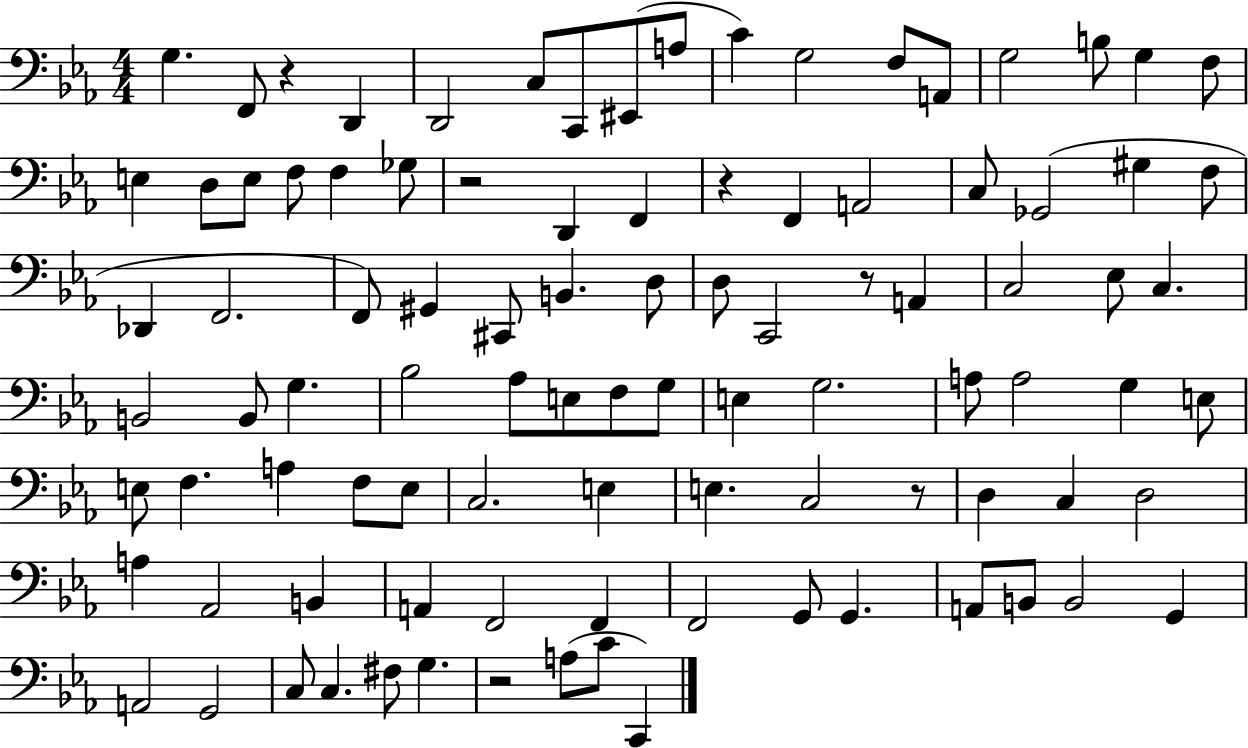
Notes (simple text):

G3/q. F2/e R/q D2/q D2/h C3/e C2/e E#2/e A3/e C4/q G3/h F3/e A2/e G3/h B3/e G3/q F3/e E3/q D3/e E3/e F3/e F3/q Gb3/e R/h D2/q F2/q R/q F2/q A2/h C3/e Gb2/h G#3/q F3/e Db2/q F2/h. F2/e G#2/q C#2/e B2/q. D3/e D3/e C2/h R/e A2/q C3/h Eb3/e C3/q. B2/h B2/e G3/q. Bb3/h Ab3/e E3/e F3/e G3/e E3/q G3/h. A3/e A3/h G3/q E3/e E3/e F3/q. A3/q F3/e E3/e C3/h. E3/q E3/q. C3/h R/e D3/q C3/q D3/h A3/q Ab2/h B2/q A2/q F2/h F2/q F2/h G2/e G2/q. A2/e B2/e B2/h G2/q A2/h G2/h C3/e C3/q. F#3/e G3/q. R/h A3/e C4/e C2/q